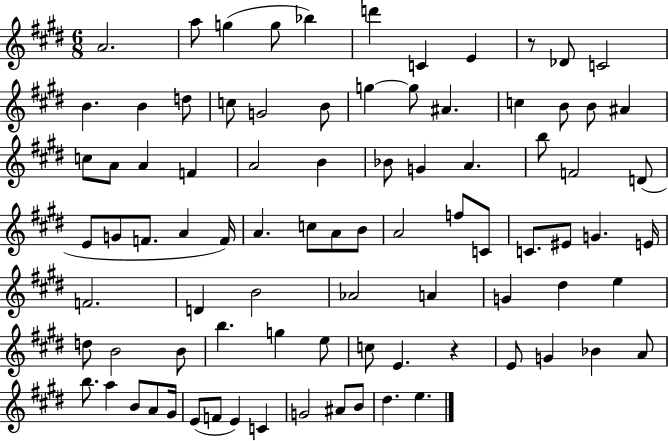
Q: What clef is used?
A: treble